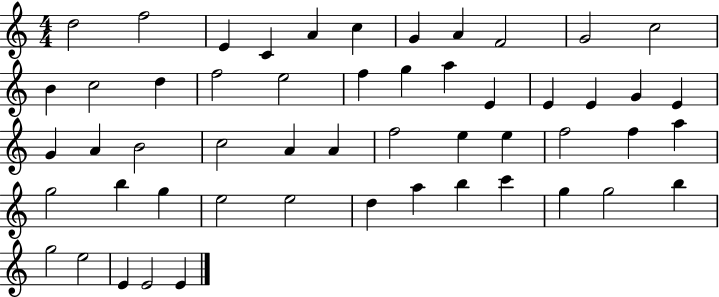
D5/h F5/h E4/q C4/q A4/q C5/q G4/q A4/q F4/h G4/h C5/h B4/q C5/h D5/q F5/h E5/h F5/q G5/q A5/q E4/q E4/q E4/q G4/q E4/q G4/q A4/q B4/h C5/h A4/q A4/q F5/h E5/q E5/q F5/h F5/q A5/q G5/h B5/q G5/q E5/h E5/h D5/q A5/q B5/q C6/q G5/q G5/h B5/q G5/h E5/h E4/q E4/h E4/q